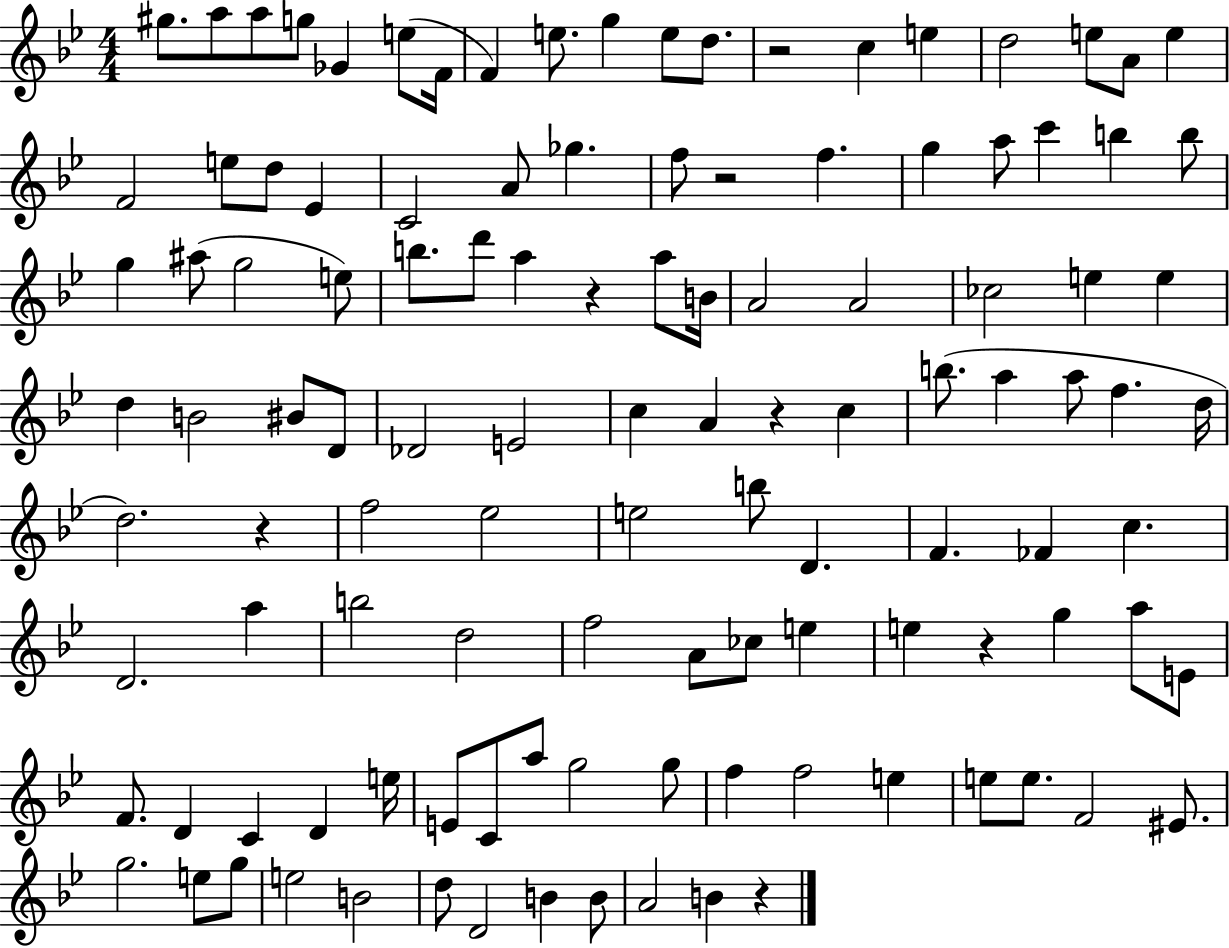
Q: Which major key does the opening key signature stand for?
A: Bb major